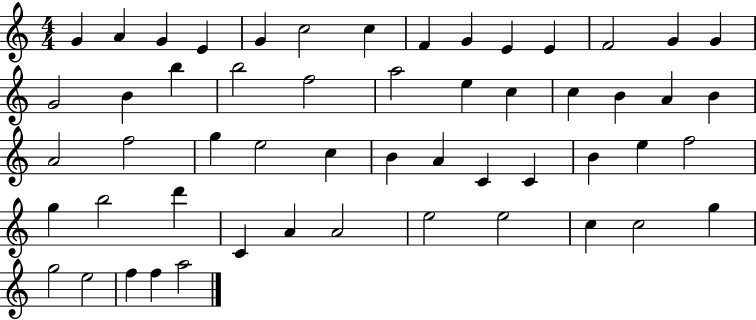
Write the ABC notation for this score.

X:1
T:
M:4/4
L:1/8
K:C
G2 A2 G2 E2 | G2 c4 c2 | F2 G2 E2 E2 | F4 G2 G2 |
G4 B2 b2 | b4 f4 | a4 e2 c2 | c2 B2 A2 B2 |
A4 f4 | g2 e4 c2 | B2 A2 C2 C2 | B2 e2 f4 |
g2 b4 d'2 | C2 A2 A4 | e4 e4 | c2 c4 g2 |
g4 e4 | f2 f2 a4 |]